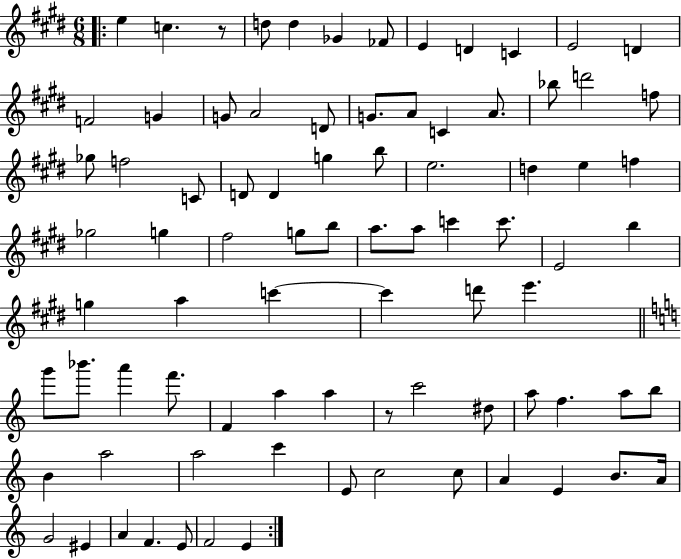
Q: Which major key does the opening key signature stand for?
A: E major